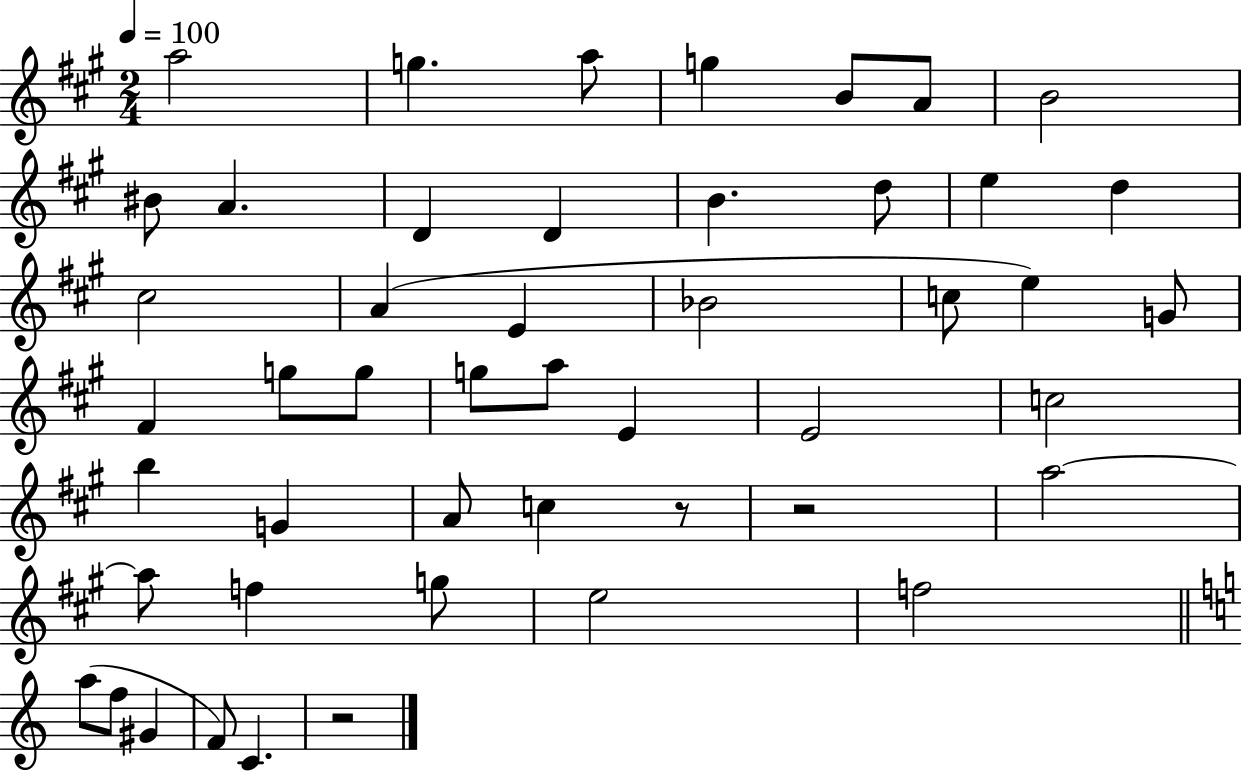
{
  \clef treble
  \numericTimeSignature
  \time 2/4
  \key a \major
  \tempo 4 = 100
  a''2 | g''4. a''8 | g''4 b'8 a'8 | b'2 | \break bis'8 a'4. | d'4 d'4 | b'4. d''8 | e''4 d''4 | \break cis''2 | a'4( e'4 | bes'2 | c''8 e''4) g'8 | \break fis'4 g''8 g''8 | g''8 a''8 e'4 | e'2 | c''2 | \break b''4 g'4 | a'8 c''4 r8 | r2 | a''2~ | \break a''8 f''4 g''8 | e''2 | f''2 | \bar "||" \break \key a \minor a''8( f''8 gis'4 | f'8) c'4. | r2 | \bar "|."
}